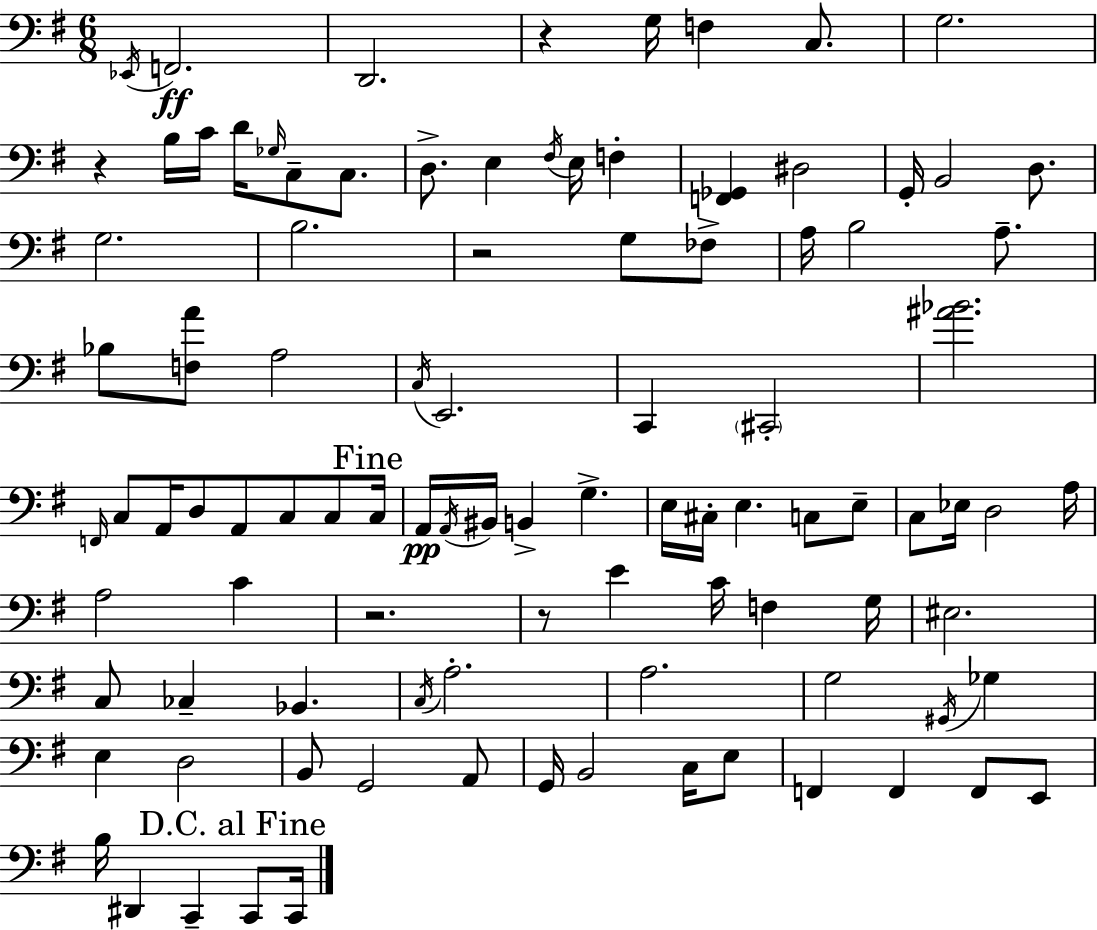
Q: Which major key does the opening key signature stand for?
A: G major